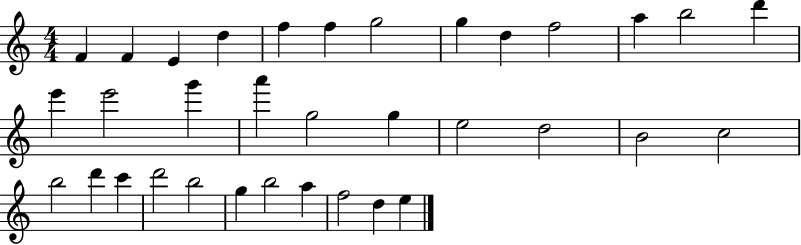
F4/q F4/q E4/q D5/q F5/q F5/q G5/h G5/q D5/q F5/h A5/q B5/h D6/q E6/q E6/h G6/q A6/q G5/h G5/q E5/h D5/h B4/h C5/h B5/h D6/q C6/q D6/h B5/h G5/q B5/h A5/q F5/h D5/q E5/q